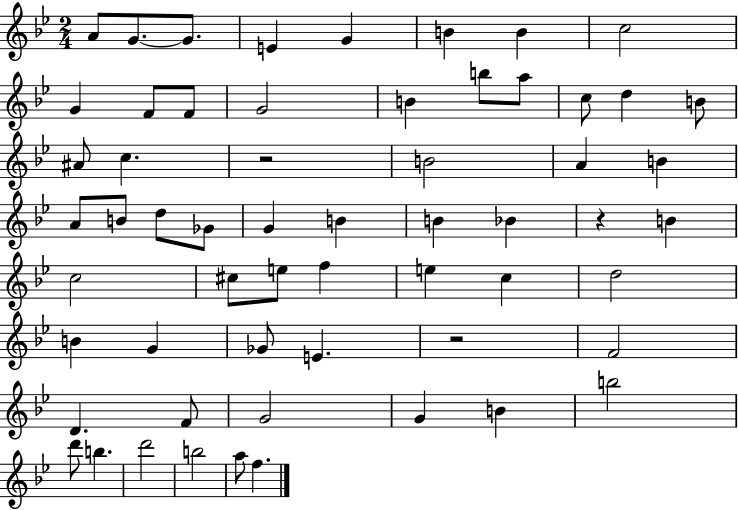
X:1
T:
M:2/4
L:1/8
K:Bb
A G3/2- G3/2 | =E2 G2 | =B2 =B2 | c4 |
G2 F F | G4 | =B2 =b a | c d2 =B |
^A c3 | z4 | =B4 | A2 =B2 |
A =B d _G | G2 =B2 | =B2 _B2 | z2 =B2 |
c4 | ^c =e f2 | =e2 c2 | d4 |
=B2 G2 | _G =E3 | z4 | F4 |
D3 F | G4 | G2 =B2 | =b4 |
d' =b3 | d'4 | =b4 | a f3 |]